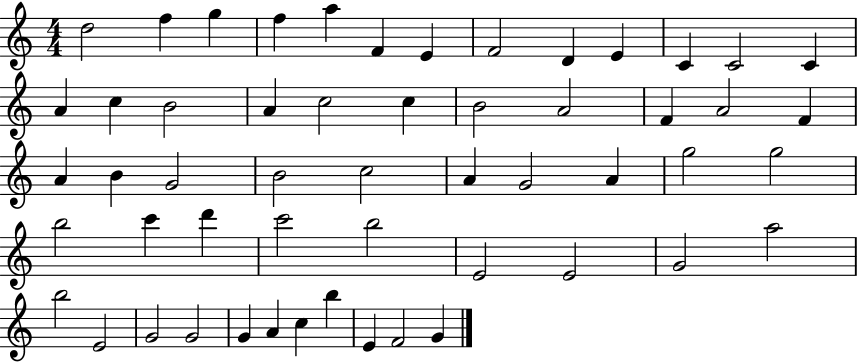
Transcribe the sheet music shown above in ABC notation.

X:1
T:
M:4/4
L:1/8
K:C
d4 f2 g2 | f2 a2 F2 E2 | F4 D2 E2 | C2 C4 C2 |
A2 c2 B4 | A2 c4 c2 | B4 A4 | F2 A4 F2 |
A2 B2 G4 | B4 c4 | A2 G4 A2 | g4 g4 |
b4 c'2 d'2 | c'4 b4 | E4 E4 | G4 a4 |
b4 E4 | G4 G4 | G2 A2 c2 b2 | E2 F4 G2 |]